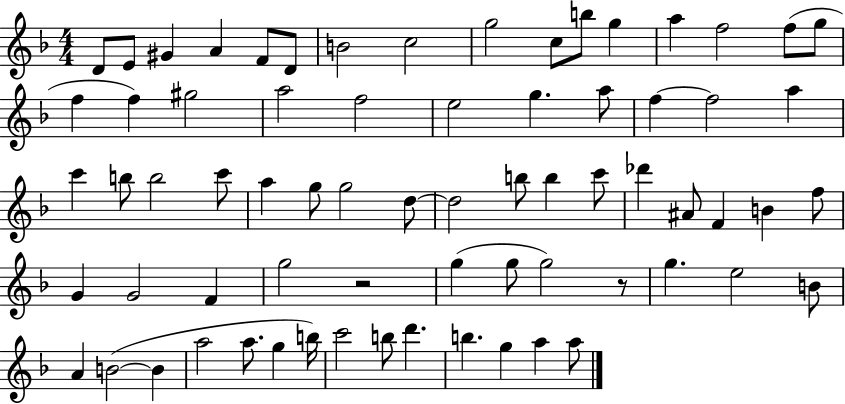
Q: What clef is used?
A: treble